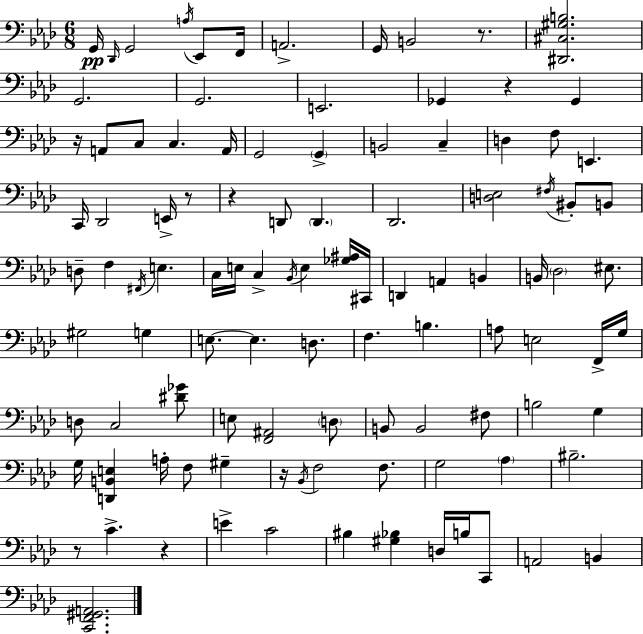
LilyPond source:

{
  \clef bass
  \numericTimeSignature
  \time 6/8
  \key aes \major
  g,16\pp \grace { des,16 } g,2 \acciaccatura { a16 } ees,8 f,16 | a,2.-> | g,16 b,2 r8. | <dis, cis gis b>2. | \break g,2. | g,2. | e,2. | ges,4 r4 ges,4 | \break r16 a,8 c8 c4. a,16 | g,2 \parenthesize g,4-> | b,2 c4-- | d4 f8 e,4. | \break c,16 des,2 e,16-> r8 | r4 d,8 \parenthesize d,4. | des,2. | <d e>2 \acciaccatura { fis16 } bis,8-. b,8 | \break d8-- f4 \acciaccatura { fis,16 } e4. | c16 e16 c4-> \acciaccatura { bes,16 } e4 <ges ais>16 cis,16 | d,4 a,4 b,4 | b,16 \parenthesize des2 eis8. | \break gis2 g4 | e8.~ e4. d8. | f4. b4. | a8 e2 f,16-> g16 | \break d8 c2 <dis' ges'>8 | e8 <f, ais,>2 \parenthesize d8 | b,8 b,2 fis8 | b2 g4 | \break g16 <d, b, e>4 a16-. f8 gis4-- | r16 \acciaccatura { bes,16 } f2 f8. | g2 \parenthesize aes4 | bis2.-- | \break r8 c'4.-> r4 | e'4-> c'2 | bis4 <gis bes>4 d16 b16 c,8 | a,2 b,4 | \break <c, f, gis, a,>2. | \bar "|."
}